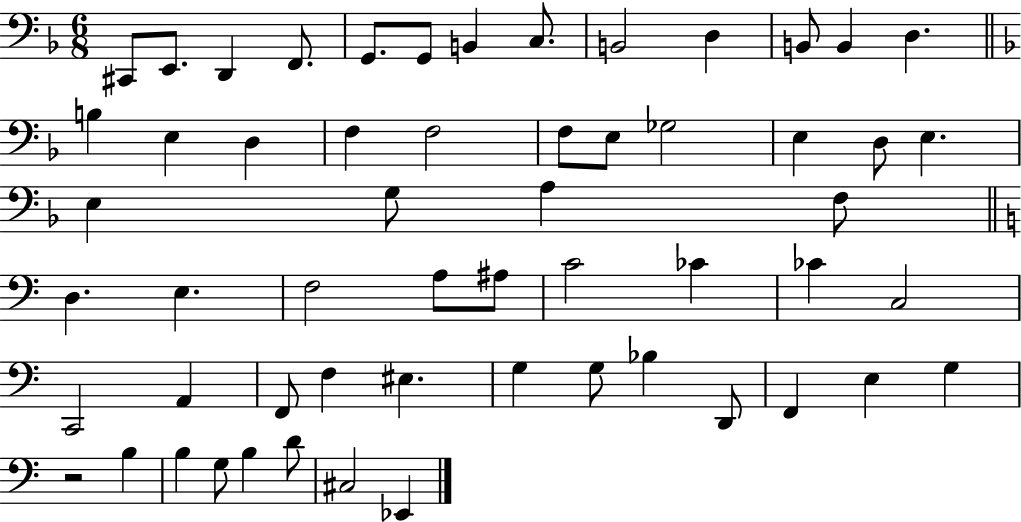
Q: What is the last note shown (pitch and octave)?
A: Eb2